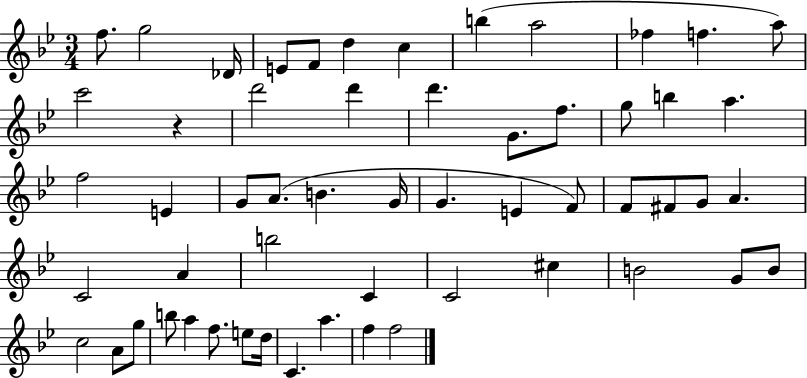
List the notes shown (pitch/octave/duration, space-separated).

F5/e. G5/h Db4/s E4/e F4/e D5/q C5/q B5/q A5/h Fb5/q F5/q. A5/e C6/h R/q D6/h D6/q D6/q. G4/e. F5/e. G5/e B5/q A5/q. F5/h E4/q G4/e A4/e. B4/q. G4/s G4/q. E4/q F4/e F4/e F#4/e G4/e A4/q. C4/h A4/q B5/h C4/q C4/h C#5/q B4/h G4/e B4/e C5/h A4/e G5/e B5/e A5/q F5/e. E5/e D5/s C4/q. A5/q. F5/q F5/h